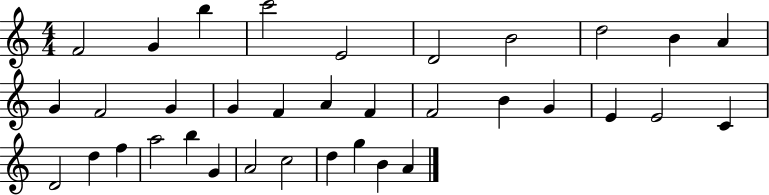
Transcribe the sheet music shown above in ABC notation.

X:1
T:
M:4/4
L:1/8
K:C
F4 G2 b2 | c'4 E4 | D4 B4 | d4 B2 A2 |
G2 F4 G2 | G2 F2 A2 F2 | F4 B2 G2 | E2 E4 C2 |
D4 d2 f2 | a4 b2 G2 | A4 c4 | d2 g2 B2 A2 |]